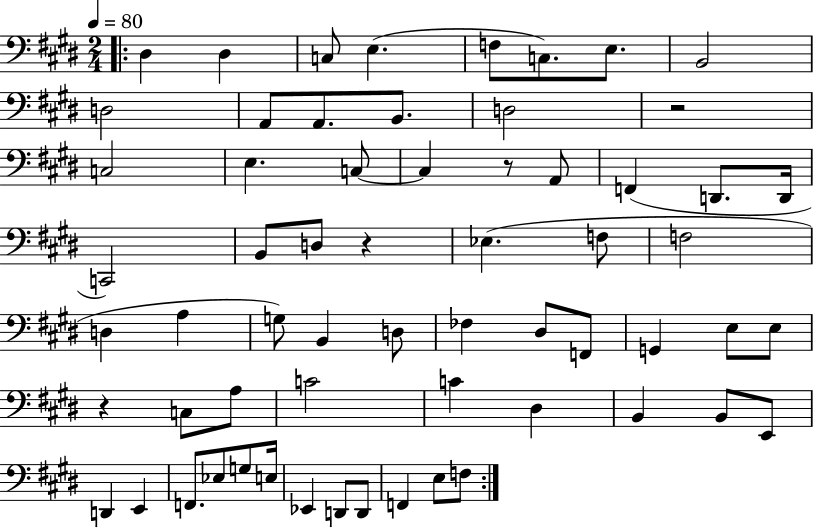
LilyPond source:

{
  \clef bass
  \numericTimeSignature
  \time 2/4
  \key e \major
  \tempo 4 = 80
  \repeat volta 2 { \bar ".|:" dis4 dis4 | c8 e4.( | f8 c8.) e8. | b,2 | \break d2 | a,8 a,8. b,8. | d2 | r2 | \break c2 | e4. c8~ | c4 r8 a,8 | f,4( d,8. d,16 | \break c,2) | b,8 d8 r4 | ees4.( f8 | f2 | \break d4 a4 | g8) b,4 d8 | fes4 dis8 f,8 | g,4 e8 e8 | \break r4 c8 a8 | c'2 | c'4 dis4 | b,4 b,8 e,8 | \break d,4 e,4 | f,8. ees8 g8 e16 | ees,4 d,8 d,8 | f,4 e8 f8 | \break }
}